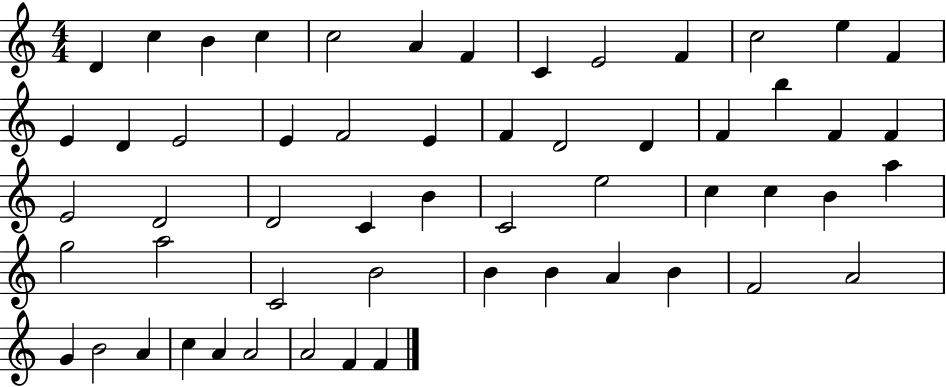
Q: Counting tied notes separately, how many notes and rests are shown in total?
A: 56